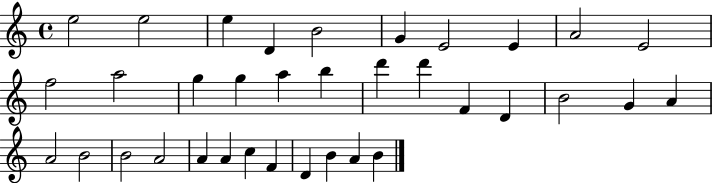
{
  \clef treble
  \time 4/4
  \defaultTimeSignature
  \key c \major
  e''2 e''2 | e''4 d'4 b'2 | g'4 e'2 e'4 | a'2 e'2 | \break f''2 a''2 | g''4 g''4 a''4 b''4 | d'''4 d'''4 f'4 d'4 | b'2 g'4 a'4 | \break a'2 b'2 | b'2 a'2 | a'4 a'4 c''4 f'4 | d'4 b'4 a'4 b'4 | \break \bar "|."
}